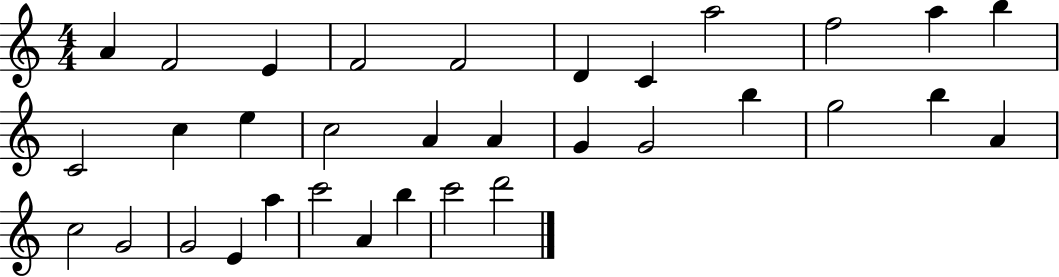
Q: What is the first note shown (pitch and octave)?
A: A4